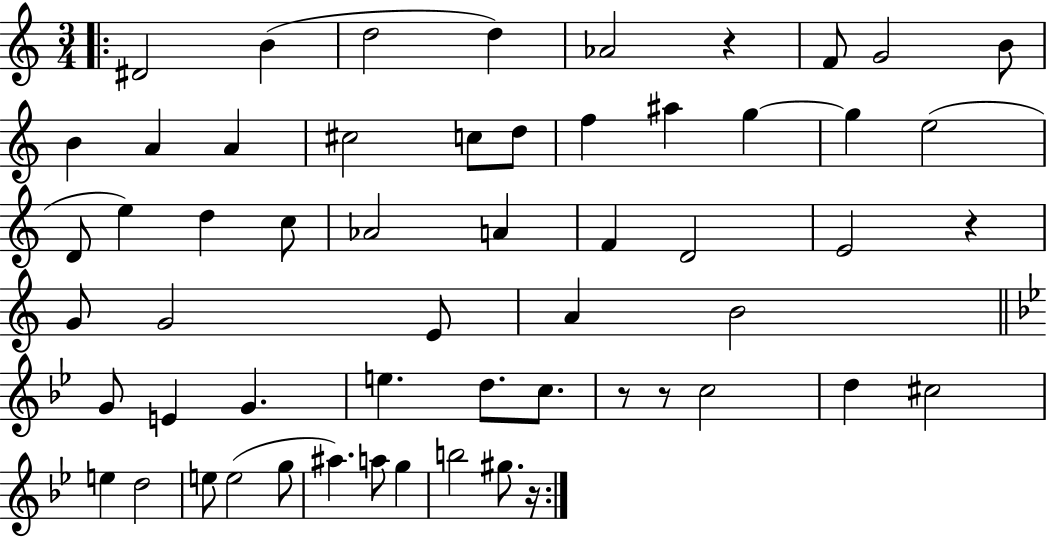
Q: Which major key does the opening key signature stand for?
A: C major